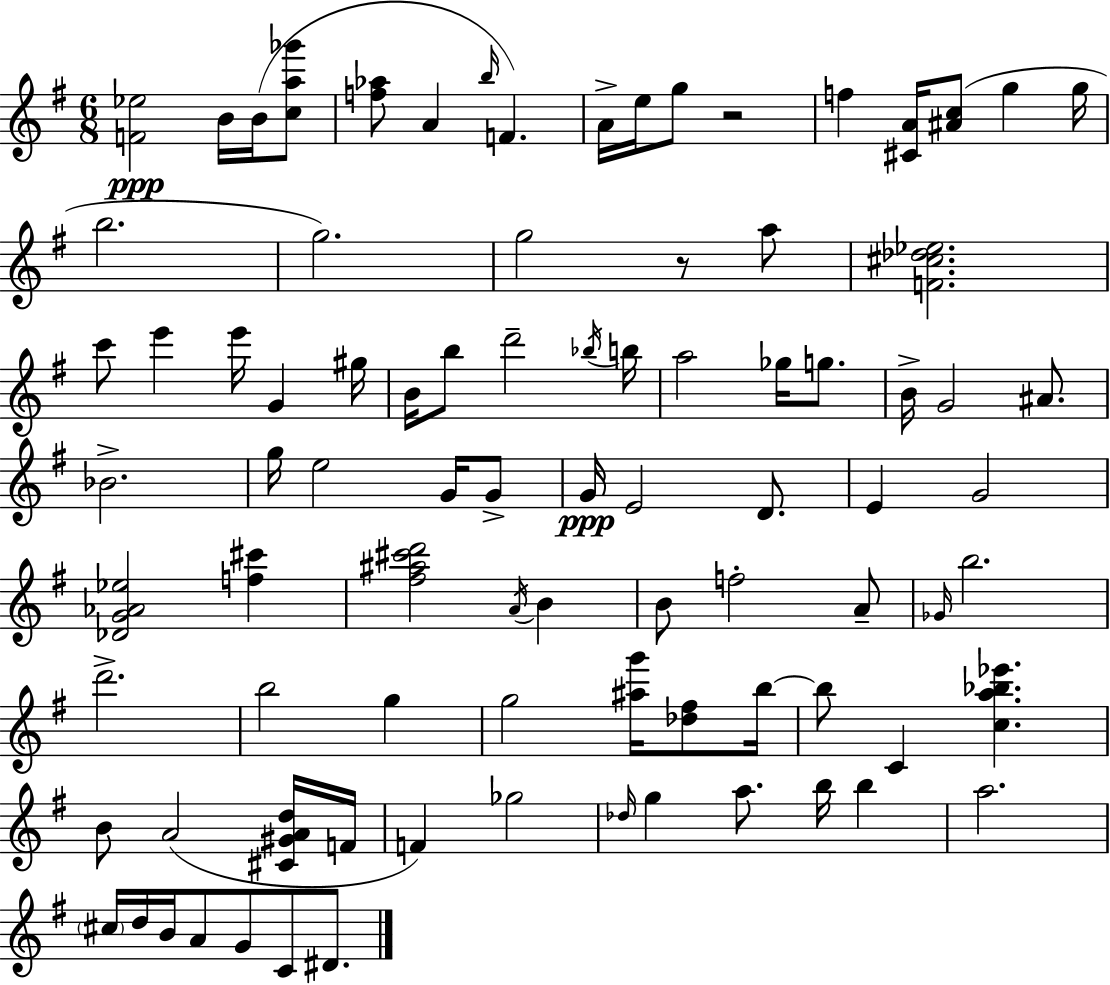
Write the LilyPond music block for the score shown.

{
  \clef treble
  \numericTimeSignature
  \time 6/8
  \key e \minor
  <f' ees''>2\ppp b'16 b'16( <c'' a'' ges'''>8 | <f'' aes''>8 a'4 \grace { b''16 } f'4.) | a'16-> e''16 g''8 r2 | f''4 <cis' a'>16 <ais' c''>8( g''4 g''16 | \break b''2. | g''2.) | g''2 r8 a''8 | <f' cis'' des'' ees''>2. | \break c'''8 e'''4 e'''16 g'4 gis''16 | b'16 b''8 d'''2-- \acciaccatura { bes''16 } b''16 | a''2 ges''16 g''8. | b'16-> g'2 ais'8. | \break bes'2.-> | g''16 e''2 g'16 g'8-> | g'16\ppp e'2 d'8. | e'4 g'2 | \break <des' g' aes' ees''>2 <f'' cis'''>4 | <fis'' ais'' cis''' d'''>2 \acciaccatura { a'16 } b'4 | b'8 f''2-. a'8-- | \grace { ges'16 } b''2. | \break d'''2.-> | b''2 g''4 | g''2 <ais'' g'''>16 <des'' fis''>8 b''16~ | b''8 c'4 <c'' a'' bes'' ees'''>4. | \break b'8 a'2( <cis' gis' a' d''>16 f'16 | f'4) ges''2 | \grace { des''16 } g''4 a''8. b''16 b''4 | a''2. | \break \parenthesize cis''16 d''16 b'16 a'8 g'8 c'8 dis'8. | \bar "|."
}